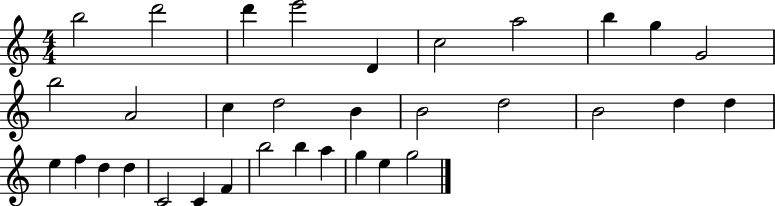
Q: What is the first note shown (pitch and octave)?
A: B5